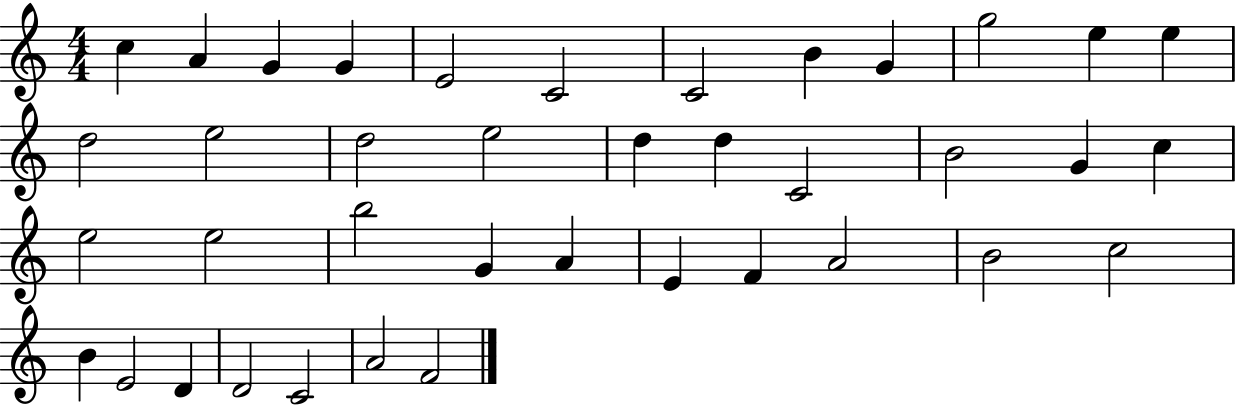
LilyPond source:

{
  \clef treble
  \numericTimeSignature
  \time 4/4
  \key c \major
  c''4 a'4 g'4 g'4 | e'2 c'2 | c'2 b'4 g'4 | g''2 e''4 e''4 | \break d''2 e''2 | d''2 e''2 | d''4 d''4 c'2 | b'2 g'4 c''4 | \break e''2 e''2 | b''2 g'4 a'4 | e'4 f'4 a'2 | b'2 c''2 | \break b'4 e'2 d'4 | d'2 c'2 | a'2 f'2 | \bar "|."
}